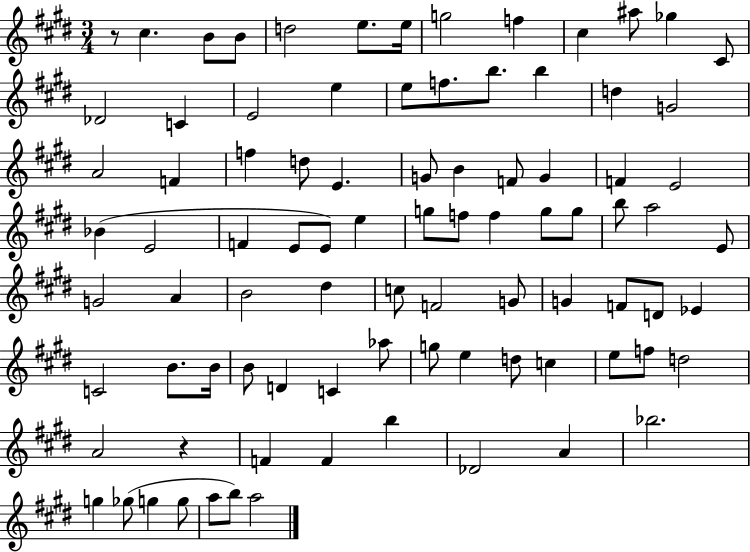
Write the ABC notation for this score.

X:1
T:
M:3/4
L:1/8
K:E
z c3 B B | =d4 e3/2 e/2 | =g4 =f2 | c2 ^a _g2 C |
_D4 =C2 | E4 e2 | e =f3/2 b3/2 b2 | =d2 =G4 |
A4 =F2 | =f2 =d E3 | =G B2 =F =G2 | =F2 E4 |
(_B2 E4 | =F2 E E) e2 | =g =f =f2 =g =g | b a4 E |
=G4 A2 | B4 d2 | =c =F4 =G | =G2 =F =D _E2 |
=C4 B3/2 B/2 | B =D2 =C2 _a | =g e2 =d =c2 | e =f =d4 |
A4 z2 | =F2 =F2 b2 | _D4 A2 | _b6 |
=g2 (_g =g2 =g | a b) a4 |]